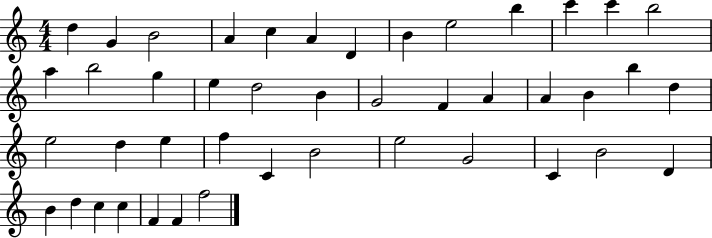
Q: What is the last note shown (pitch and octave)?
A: F5